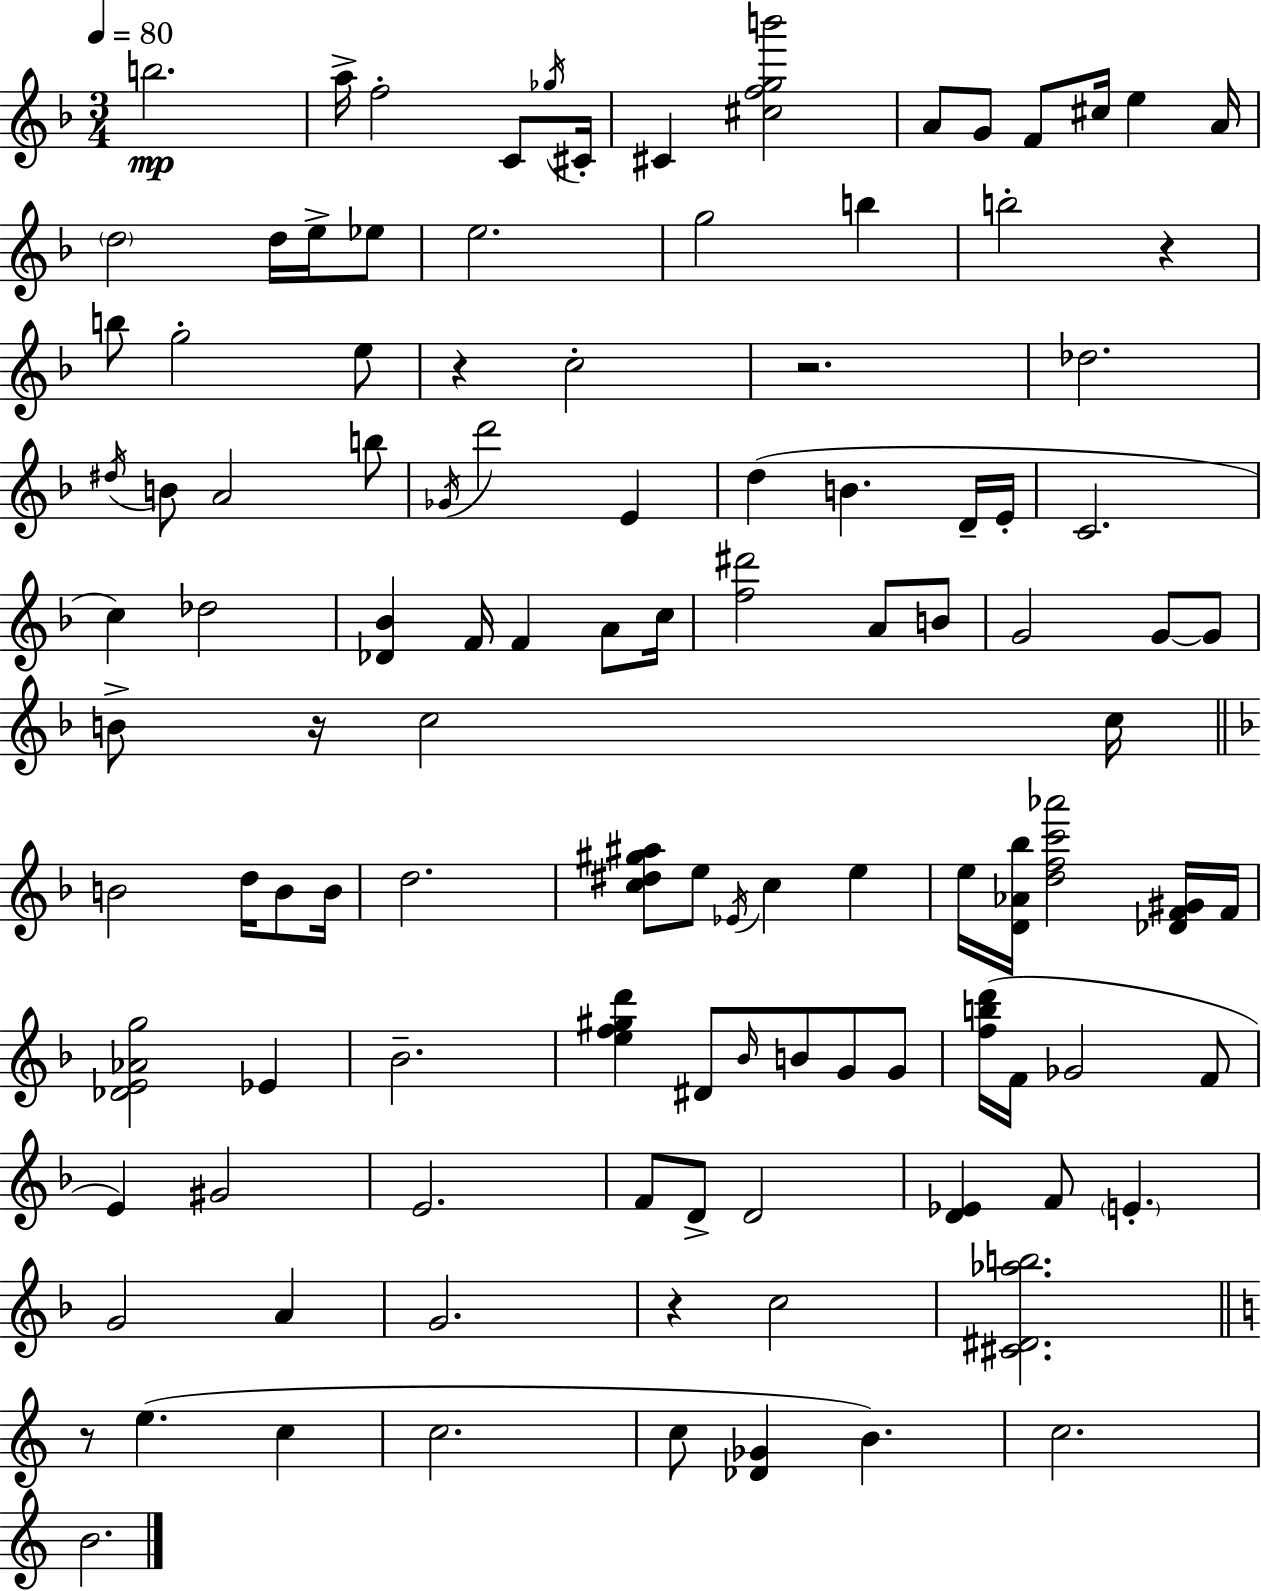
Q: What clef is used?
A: treble